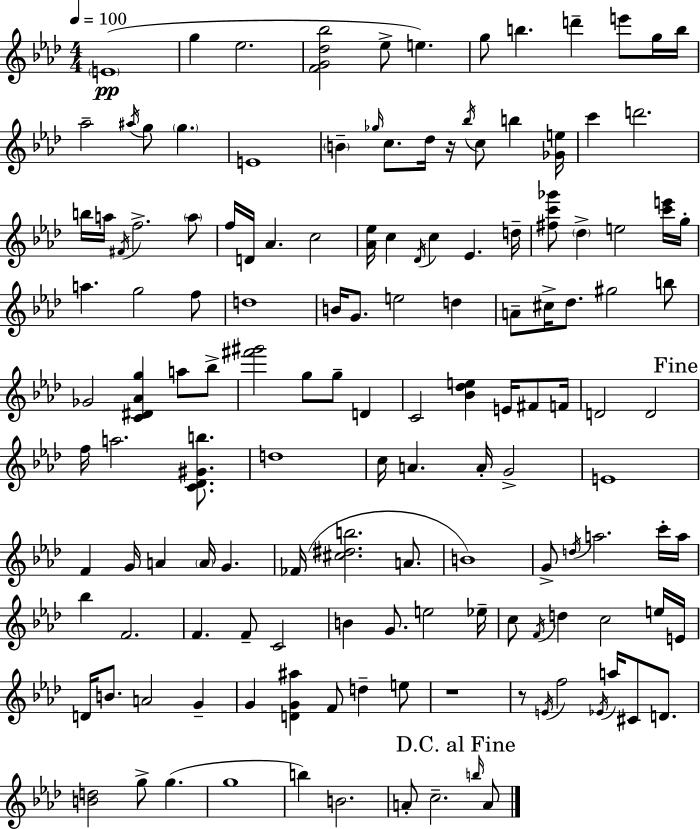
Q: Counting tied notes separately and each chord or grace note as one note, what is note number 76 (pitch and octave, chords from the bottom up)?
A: F5